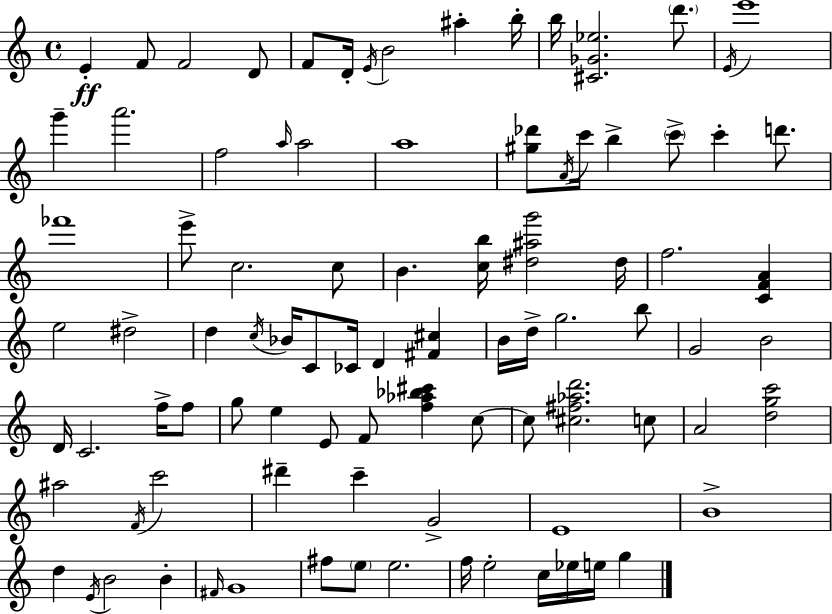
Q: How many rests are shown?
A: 0